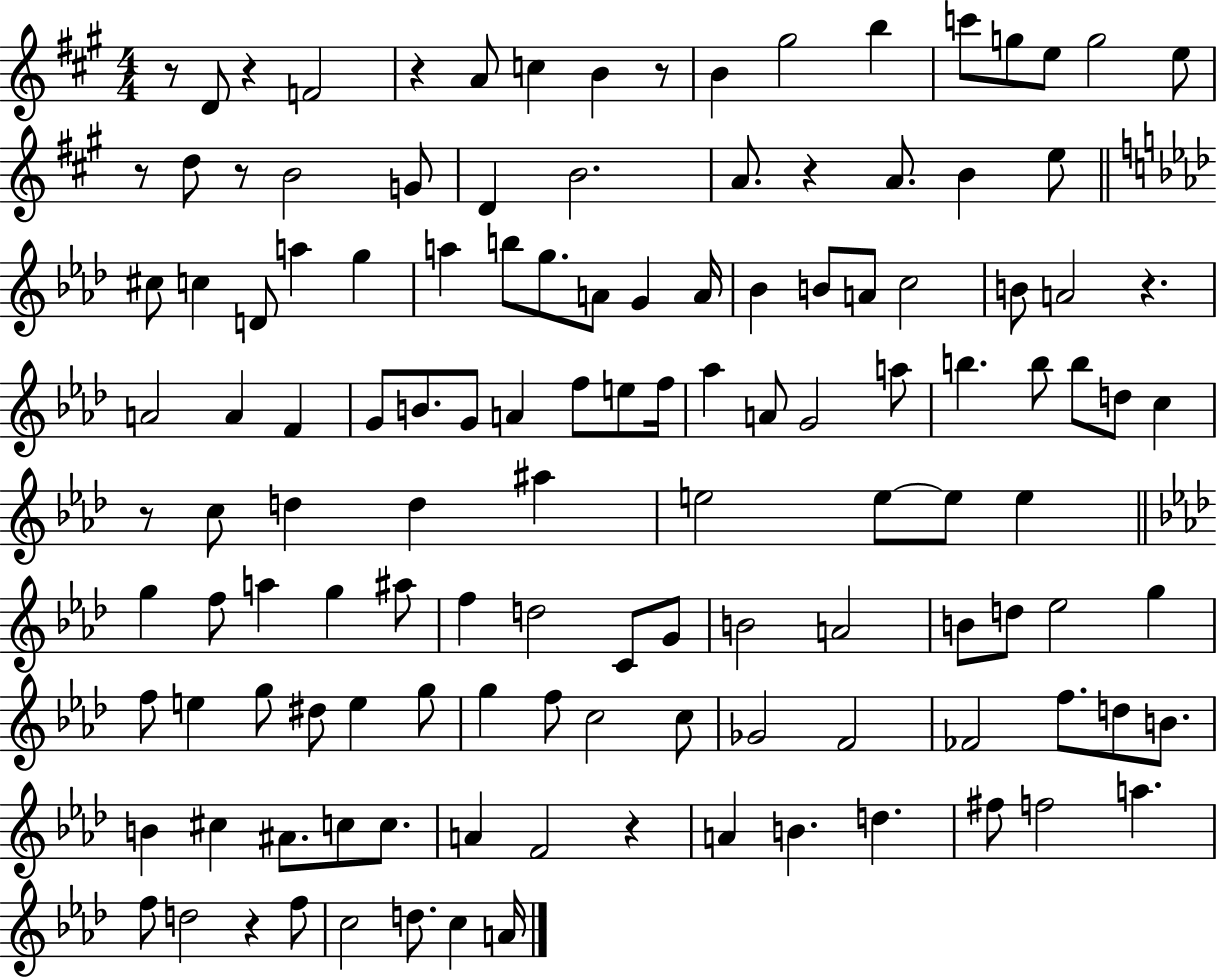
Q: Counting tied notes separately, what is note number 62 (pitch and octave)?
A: A#5